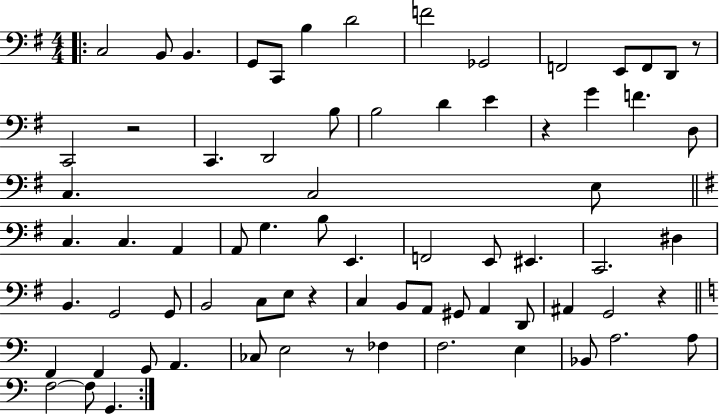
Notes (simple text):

C3/h B2/e B2/q. G2/e C2/e B3/q D4/h F4/h Gb2/h F2/h E2/e F2/e D2/e R/e C2/h R/h C2/q. D2/h B3/e B3/h D4/q E4/q R/q G4/q F4/q. D3/e C3/q. C3/h E3/e C3/q. C3/q. A2/q A2/e G3/q. B3/e E2/q. F2/h E2/e E#2/q. C2/h. D#3/q B2/q. G2/h G2/e B2/h C3/e E3/e R/q C3/q B2/e A2/e G#2/e A2/q D2/e A#2/q G2/h R/q F2/q F2/q G2/e A2/q. Cb3/e E3/h R/e Fb3/q F3/h. E3/q Bb2/e A3/h. A3/e F3/h F3/e G2/q.